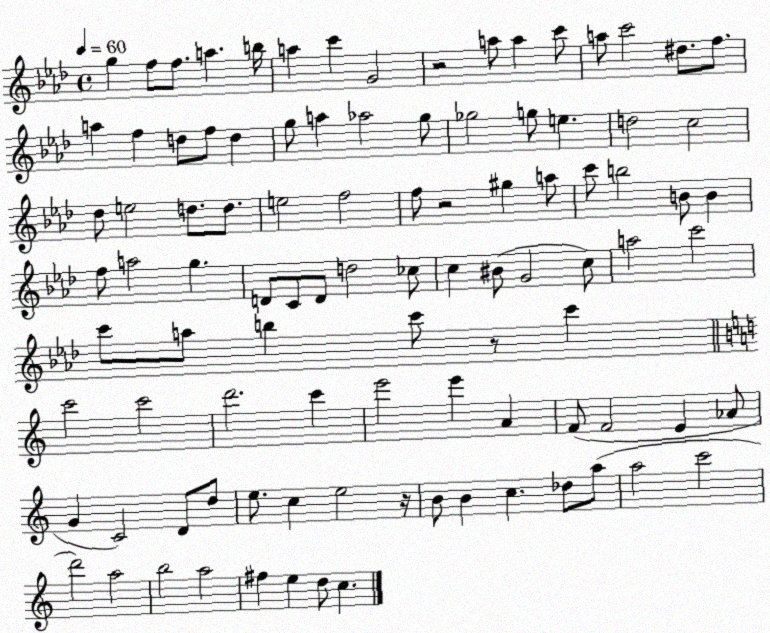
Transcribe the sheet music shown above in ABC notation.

X:1
T:
M:C
L:1/8
Q:1/4=60
K:Ab
g2 f f3/2 =a3 =b/2 | =a2 c'2 G4 | z4 =a =a2 c' | =a c'4 ^d3/2 f3/2 |
=a2 f2 =d f =d2 | g =a2 _a4 g | _g4 =g =e3 | =d4 c4 |
d =e4 =d3/2 =d3/2 | =e4 f4 | f z4 ^g2 =a | c' =b4 =B =B2 |
f =a4 g3 | =D C =D =d4 _c | c2 (^B G4 c) | =a4 c'4 |
c' =a =b2 c' z c'2 ||
K:Am
c'4 c'4 | d'6 c'2 | e'4 e'2 A2 | (F F4 E2 _A |
G2 C4) D d | e3/2 c2 e4 z/2 | B B2 c3 _d (a | a4 c'4 |
d'4) a4 | b4 a4 | ^f2 e2 d c3 |]